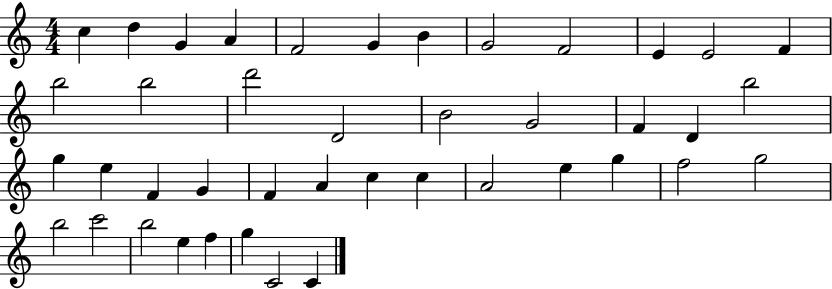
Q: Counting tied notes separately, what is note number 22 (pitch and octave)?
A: G5